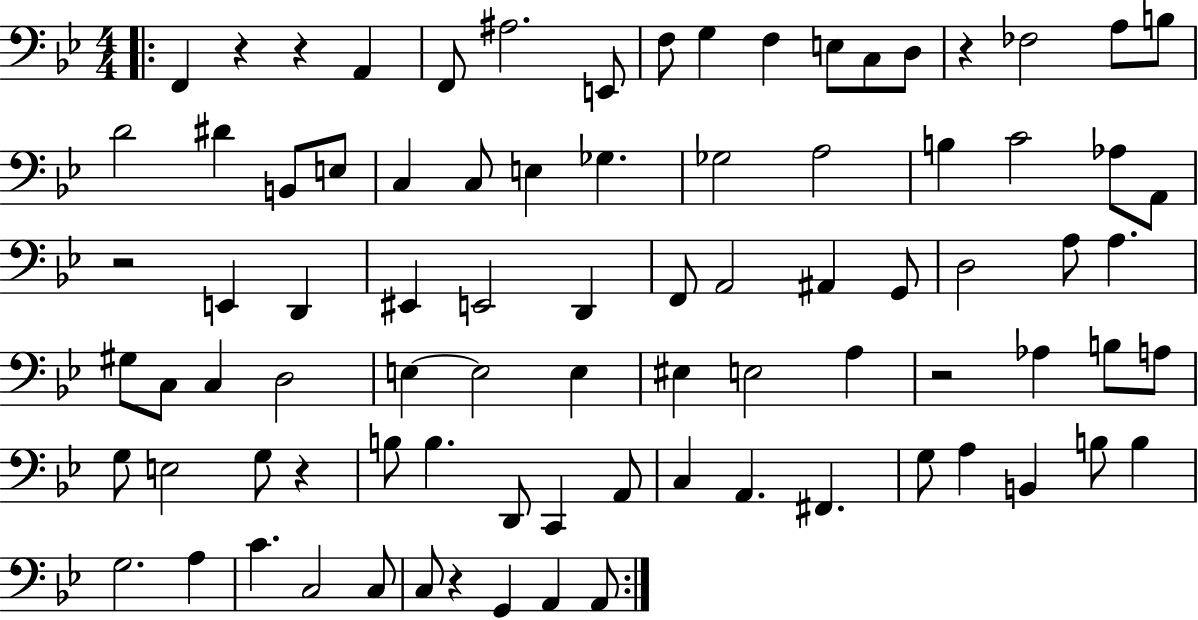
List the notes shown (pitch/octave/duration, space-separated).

F2/q R/q R/q A2/q F2/e A#3/h. E2/e F3/e G3/q F3/q E3/e C3/e D3/e R/q Fb3/h A3/e B3/e D4/h D#4/q B2/e E3/e C3/q C3/e E3/q Gb3/q. Gb3/h A3/h B3/q C4/h Ab3/e A2/e R/h E2/q D2/q E#2/q E2/h D2/q F2/e A2/h A#2/q G2/e D3/h A3/e A3/q. G#3/e C3/e C3/q D3/h E3/q E3/h E3/q E#3/q E3/h A3/q R/h Ab3/q B3/e A3/e G3/e E3/h G3/e R/q B3/e B3/q. D2/e C2/q A2/e C3/q A2/q. F#2/q. G3/e A3/q B2/q B3/e B3/q G3/h. A3/q C4/q. C3/h C3/e C3/e R/q G2/q A2/q A2/e